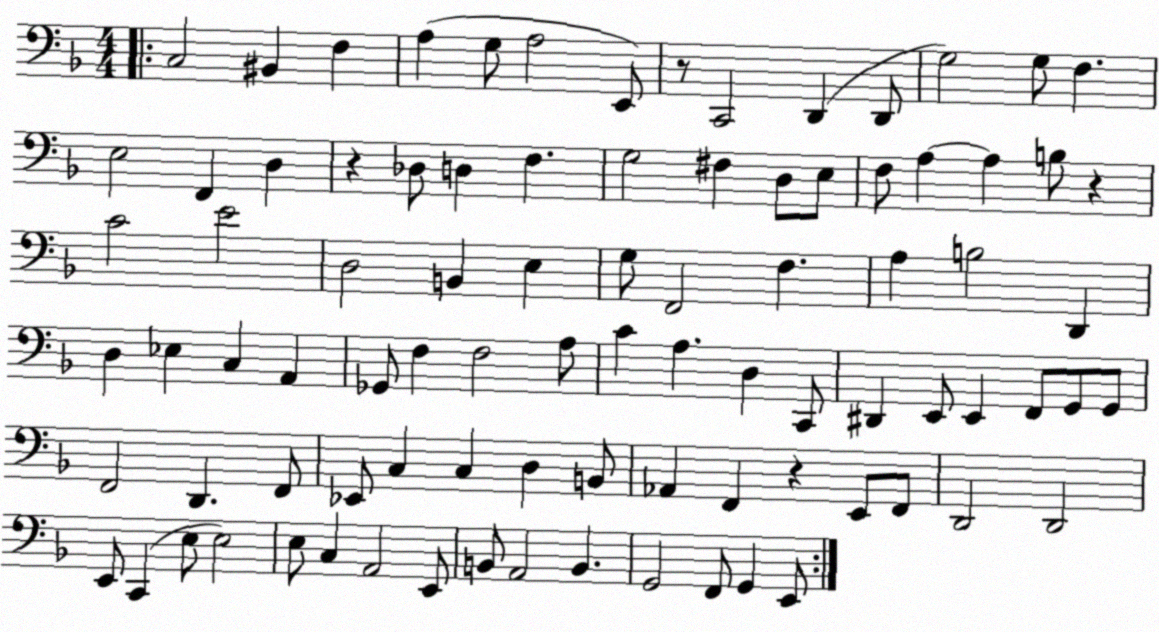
X:1
T:
M:4/4
L:1/8
K:F clef=bass
|: C,4 ^B,,2 F,2 | (A,2 G, A,4 E,,) | z C,,4 (D,,2 D,, | G,4) G, F,3 |
E,4 F,,2 D,2 | z2 _D, =D,2 F,3 | G,4 ^F,2 D, E, | F, A,2- A,2 =B, z2 |
C4 E4 | D,4 =B,,2 E,2 | G, F,,4 F,3 | A,2 =B,4 D,,2 |
D,2 _E,2 C,2 A,,2 | _G,, F,2 F,4 A, | C2 A,3 D,2 C,, | ^D,,2 E,, E,,2 F,, G,, G,, |
F,,4 D,,3 F,, | _E,, C,2 C,2 D,2 =B,, | _A,,2 F,,2 z2 E,, F,, | D,,4 D,,4 |
E,, (C,,2 E, E,4) | E, C,2 A,,4 E,, | =B,, A,,4 =B,,3 | G,,4 F,, G,,2 E,, :|